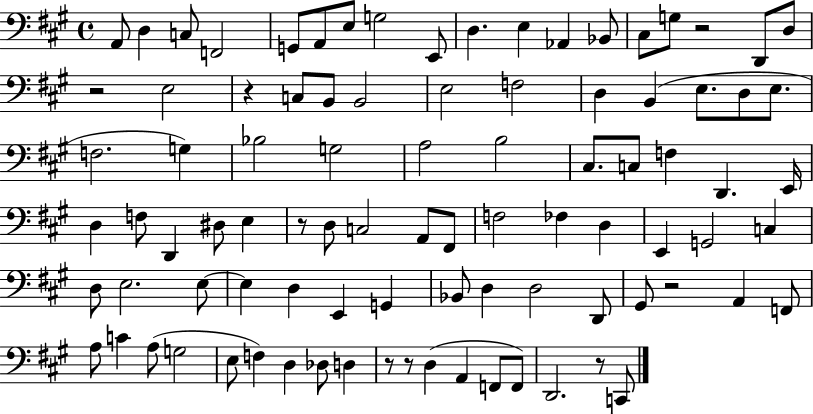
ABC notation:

X:1
T:
M:C
L:1/8
K:A clef=bass
A,, D,2 =C, =F,,4 | =G,, A,, E, =G,4 E,, | D,3 E,2 _A,,2 _B,, | C, =G, z4 D,, D, |
z4 E,4 | z2 =C, B,, B,,4 | E,4 =F,4 | D,2 (B,,2 E,3/2 D, E,3/2 |
=F,6 =G,2) | _B,4 =G,4 | A,4 B,4 | C,3/2 =C, =F,2 D,,3 E,,/2 |
D,2 =F, D,,2 ^D, E,2 | z D, =C,4 A,, F,, | =F,4 _F,2 D,2 | E,,2 =G,,4 =C,2 |
D, E,6 E,- | E,2 D,2 E,,2 =G,,2 | _B,, D,2 D,4 D,, | G,, z4 A,,2 =F,, |
A, =C2 (A, =G,4 | E, =F,2) D,2 _D, =D,2 | z z (D,2 A,,2 =F,, =F,,) | D,,6 z =C,, |]